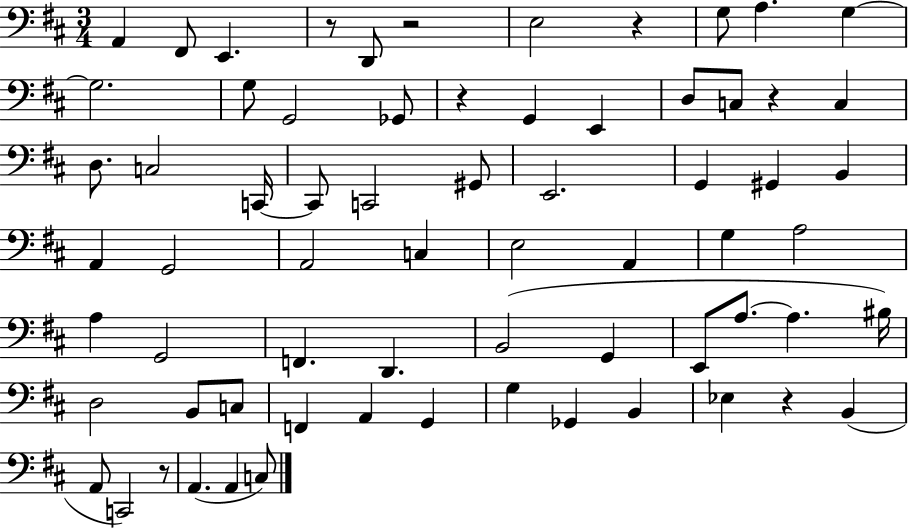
X:1
T:
M:3/4
L:1/8
K:D clef=bass
A,,2 F,, E,,3 | z D,, z4 | E,4 z2 | G, A,3 G,2- |
G,6 | G, G,,4 _G,, | z2 G,,2 E,,2 | D, =C, z2 =C,2 |
D,3/2 =C,4 =C,,/2- | =C,, =C,,4 ^G,, | E,,6 | G,,2 ^G,,2 B,,2 |
A,,2 G,,4 | A,,4 =C,2 | E,4 A,,2 | G,2 A,4 |
A,2 G,,4 | =F,,3 D,,3 | (B,,4 G,,2 | E,, A,3/2- A,3 ^B,/2) |
D,4 B,, =C, | =F,,2 A,,2 G,,2 | G,2 _G,,2 B,,2 | _E,2 z2 (B,,2 |
A,, =C,,4) z | (A,,3 A,,2 =C,) |]